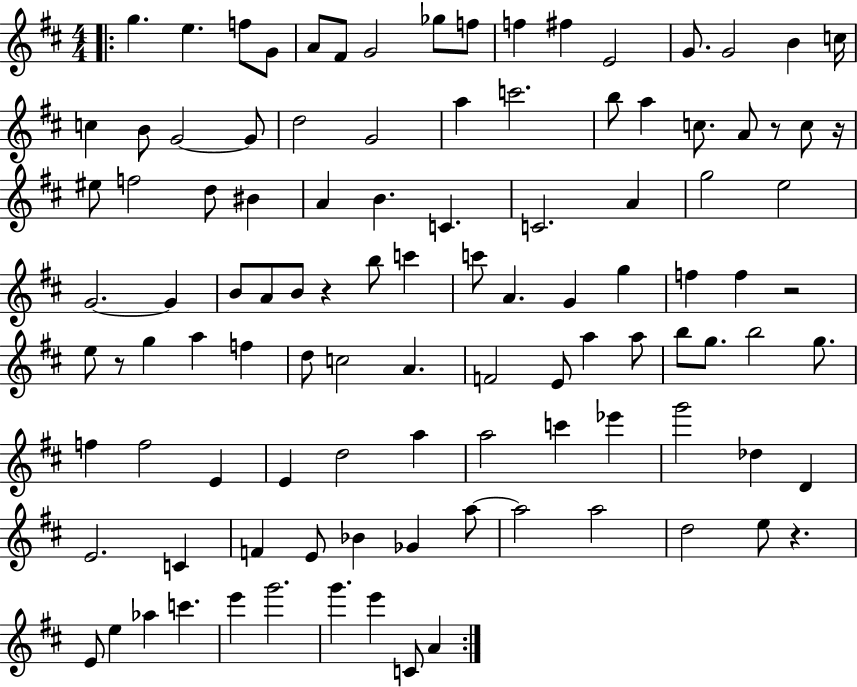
G5/q. E5/q. F5/e G4/e A4/e F#4/e G4/h Gb5/e F5/e F5/q F#5/q E4/h G4/e. G4/h B4/q C5/s C5/q B4/e G4/h G4/e D5/h G4/h A5/q C6/h. B5/e A5/q C5/e. A4/e R/e C5/e R/s E#5/e F5/h D5/e B#4/q A4/q B4/q. C4/q. C4/h. A4/q G5/h E5/h G4/h. G4/q B4/e A4/e B4/e R/q B5/e C6/q C6/e A4/q. G4/q G5/q F5/q F5/q R/h E5/e R/e G5/q A5/q F5/q D5/e C5/h A4/q. F4/h E4/e A5/q A5/e B5/e G5/e. B5/h G5/e. F5/q F5/h E4/q E4/q D5/h A5/q A5/h C6/q Eb6/q G6/h Db5/q D4/q E4/h. C4/q F4/q E4/e Bb4/q Gb4/q A5/e A5/h A5/h D5/h E5/e R/q. E4/e E5/q Ab5/q C6/q. E6/q G6/h. G6/q. E6/q C4/e A4/q